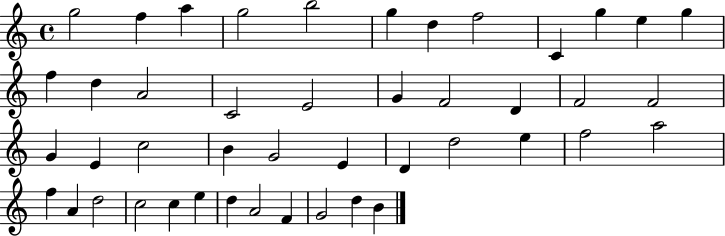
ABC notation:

X:1
T:
M:C
L:1/8
K:C
g4 f2 a2 | g4 b4 | g2 d2 f4 | C2 g2 e2 g2 |
f2 d2 A4 | C4 E4 | G2 F4 D2 | F4 F4 |
G2 E2 c4 | B2 G4 E2 | D2 d4 e2 | f4 a4 |
f2 A2 d4 | c4 c2 e2 | d2 A4 F2 | G4 d2 B2 |]